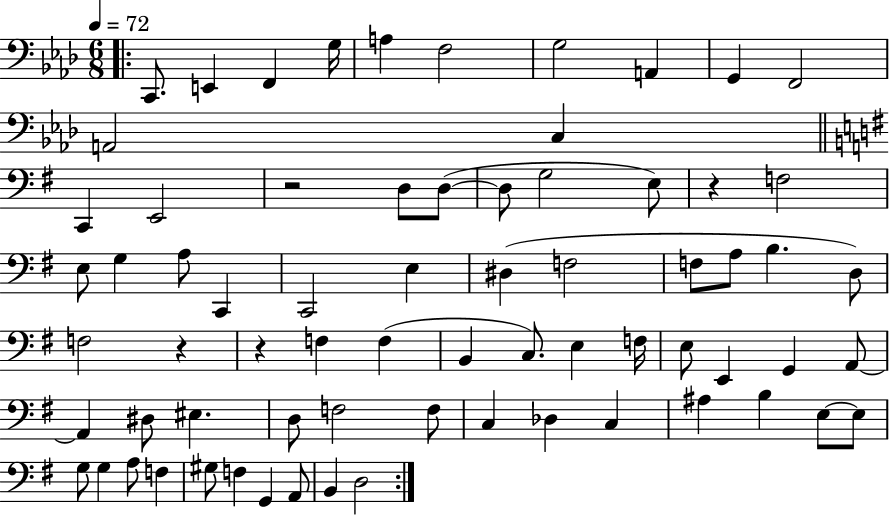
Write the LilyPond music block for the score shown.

{
  \clef bass
  \numericTimeSignature
  \time 6/8
  \key aes \major
  \tempo 4 = 72
  \repeat volta 2 { \bar ".|:" c,8. e,4 f,4 g16 | a4 f2 | g2 a,4 | g,4 f,2 | \break a,2 c4 | \bar "||" \break \key g \major c,4 e,2 | r2 d8 d8~( | d8 g2 e8) | r4 f2 | \break e8 g4 a8 c,4 | c,2 e4 | dis4( f2 | f8 a8 b4. d8) | \break f2 r4 | r4 f4 f4( | b,4 c8.) e4 f16 | e8 e,4 g,4 a,8~ | \break a,4 dis8 eis4. | d8 f2 f8 | c4 des4 c4 | ais4 b4 e8~ e8 | \break g8 g4 a8 f4 | gis8 f4 g,4 a,8 | b,4 d2 | }
}